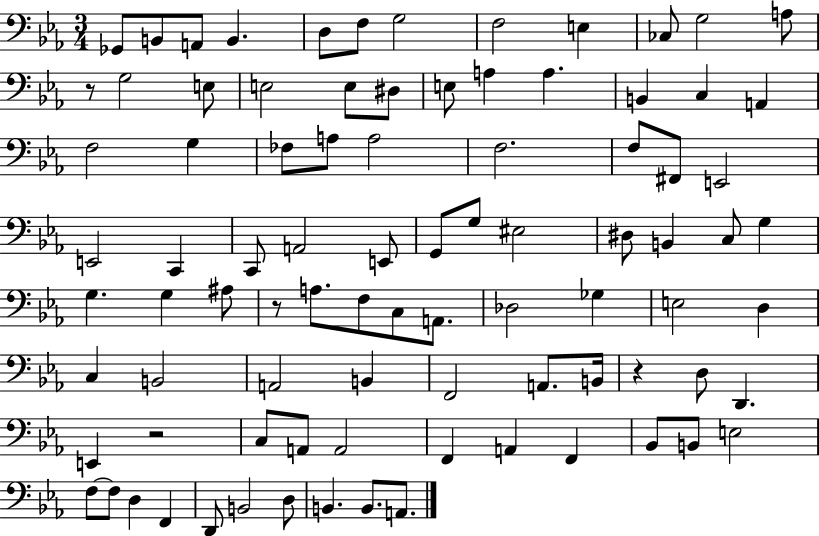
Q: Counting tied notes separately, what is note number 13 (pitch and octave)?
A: G3